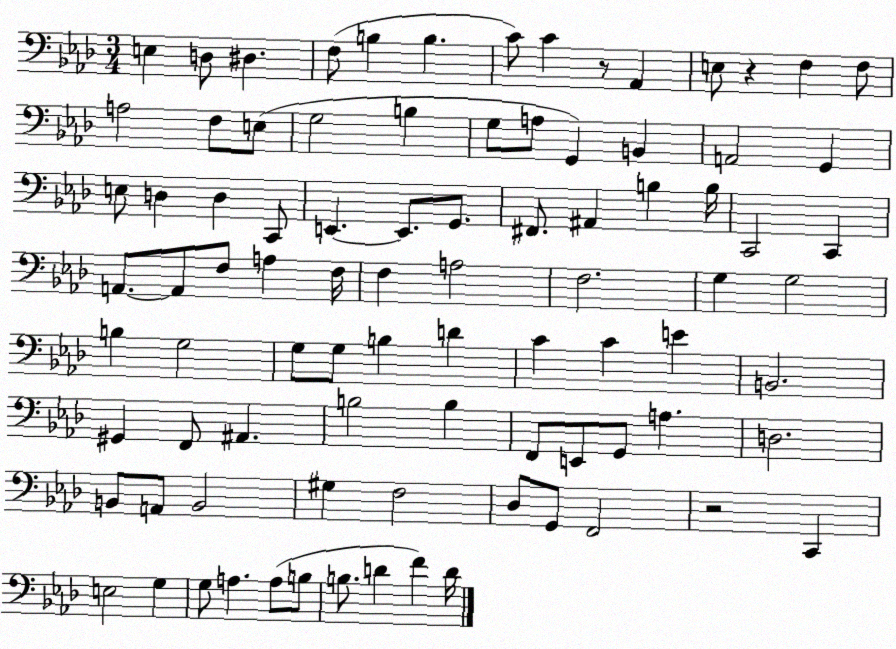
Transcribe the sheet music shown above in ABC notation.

X:1
T:
M:3/4
L:1/8
K:Ab clef=bass
=E,2 =D, ^D,3 | (F, =B,2 =B,3 | C) C2 z A,,2 | =E, z2 F,2 F, |
=A,4 F, (=E, | G,4 =B,2 | G, =A, G,,2) =B,,2 | =A,,4 G,,2 |
=E, =D,2 =D,2 C,, | =E,,3- =E,,3/2 G,,3/2 | ^F,,3/2 ^A,,2 =B,2 =B,/2 | C,,4 C,,2 |
=A,,3/2- =A,, F, =A,2 F,/2 | F,2 =A,4 | F,6 | G,2 G,4 |
=B,2 G,4 | G, G, =B,2 =D2 | C2 C2 =E2 | =B,,6 |
^G,,2 F,, ^A,,3 | =B,4 =B,2 | F,, =E,, G,, =A,3 | =D,6 |
=B,, =A,, =B,,4 | ^G,2 F,4 | D, G,, F,,4 | z4 C,,2 |
=E,4 G,2 | G, =A,3 (=A, =B, | =B,3/2 =D2 F2) =D/2 |]